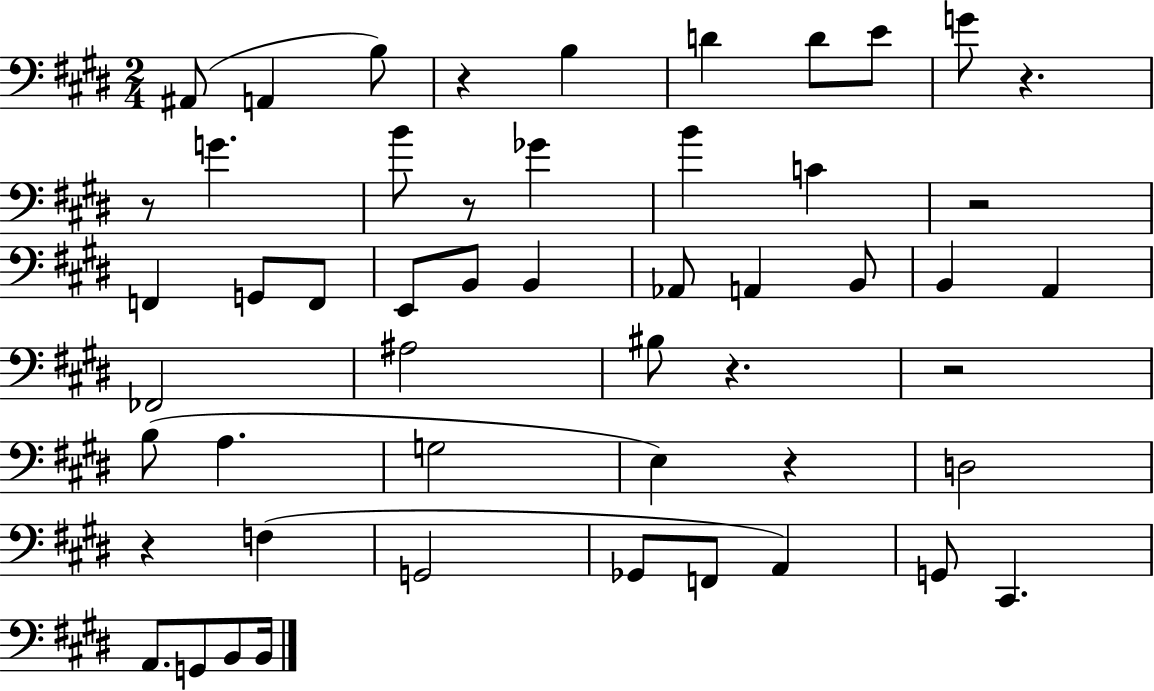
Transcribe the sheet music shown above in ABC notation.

X:1
T:
M:2/4
L:1/8
K:E clef=bass
(^A,, =A,,2 B,) | z2 B,2 | =D2 =D E | =G z3 |
z =G3 | B z _G2 | B2 =C2 | z4 |
=F,,2 =G,, =F,, | E,, B,, B,,2 | _A,, =A,,2 B,, | B,,2 A,,2 |
_F,,4 | ^A,4 | ^B, z3 | z4 |
(B, A,3 | =G,4 | E,2) z2 | =D,4 |
z2 (=F,2 | =G,,4 | _G,, =F,, A,,2) | =G,, C,,3 |
A,,3/2 =G,, B,, B,,/2 |]